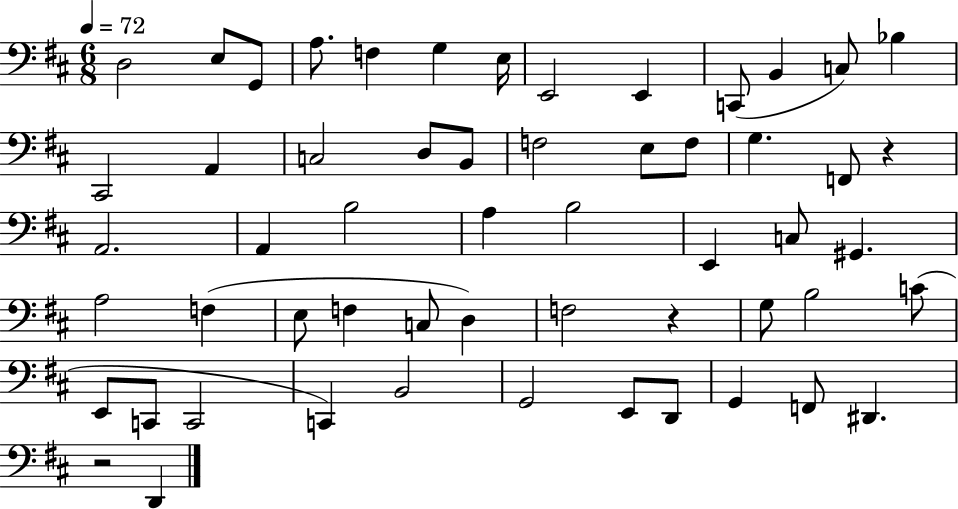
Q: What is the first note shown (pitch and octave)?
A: D3